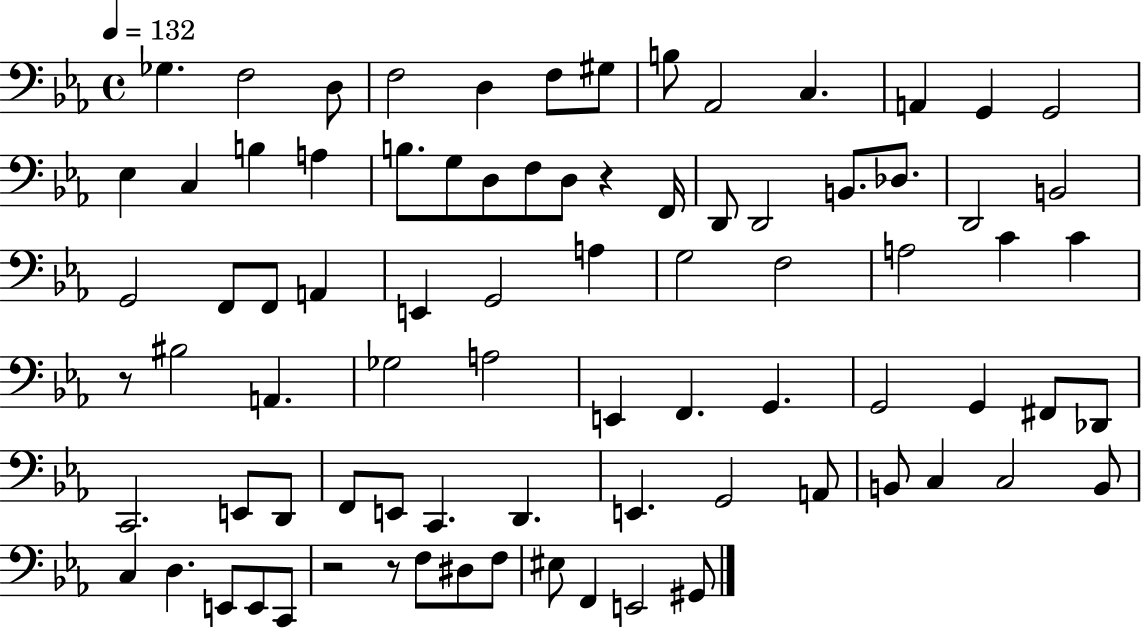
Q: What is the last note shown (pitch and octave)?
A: G#2